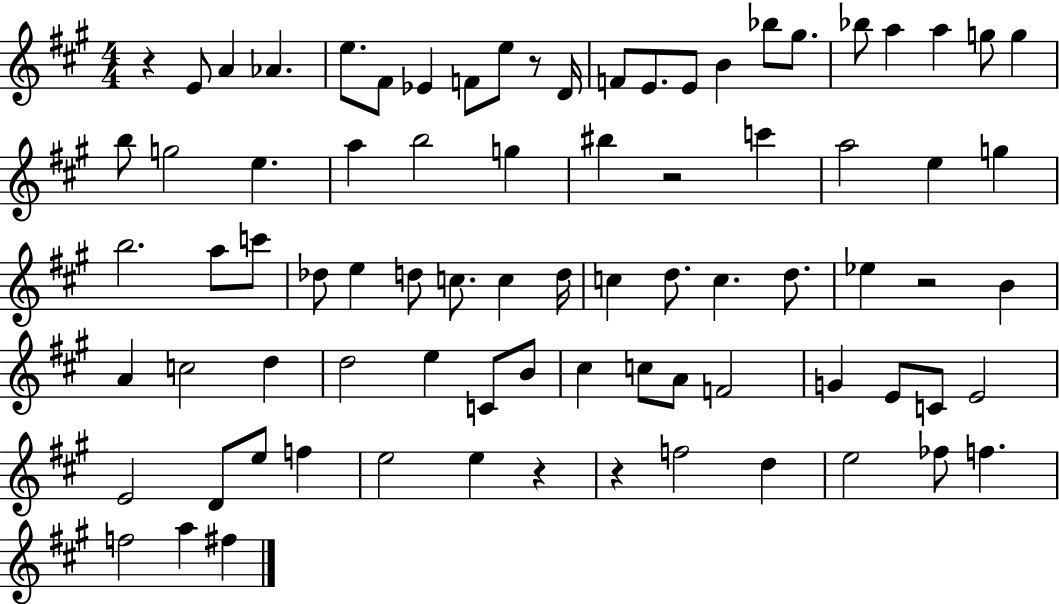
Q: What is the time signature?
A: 4/4